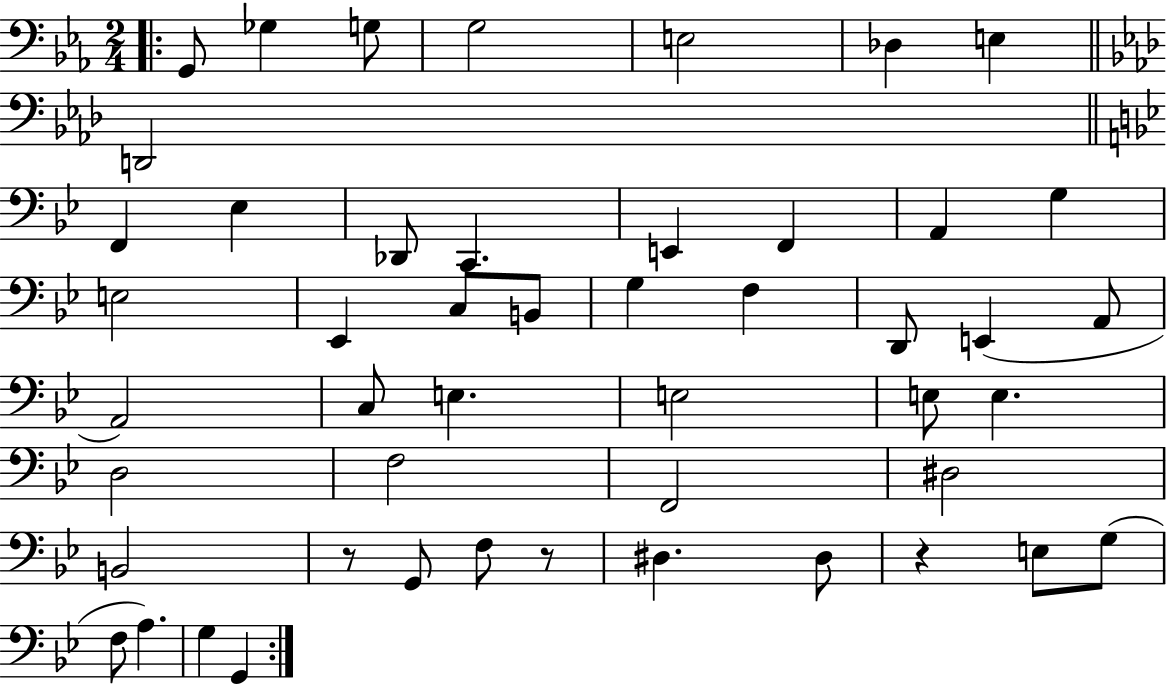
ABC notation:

X:1
T:
M:2/4
L:1/8
K:Eb clef=bass
|: G,, _G,2 =G, | G,4 | =E,4 | _D,2 =E,2 ||
K:Ab clef=bass
=D,,4 ||
K:Gm clef=bass
F,,2 E,2 | _D,, C,,3 | =E,,2 F,,2 | A,,2 G,2 |
=E,4 | E,,2 C, =B,, | G,2 F,2 | D,, (=E,,2 A,, |
A,,4) | C, =E,3 | =E,4 | =E, =E,3 |
D,4 | F,4 | F,,4 | ^D,4 |
=B,,4 | z G,, F, z | ^D,3 ^D, | z2 =E, (G, |
F, A,3) | G,2 G,,2 :|